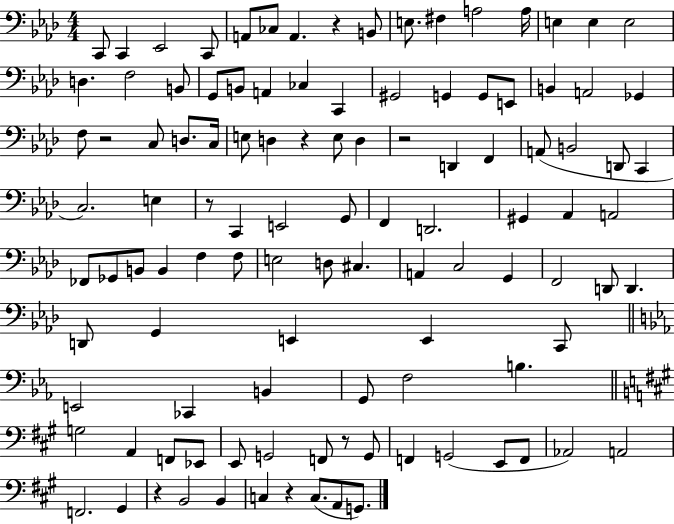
{
  \clef bass
  \numericTimeSignature
  \time 4/4
  \key aes \major
  c,8 c,4 ees,2 c,8 | a,8 ces8 a,4. r4 b,8 | e8. fis4 a2 a16 | e4 e4 e2 | \break d4. f2 b,8 | g,8 b,8 a,4 ces4 c,4 | gis,2 g,4 g,8 e,8 | b,4 a,2 ges,4 | \break f8 r2 c8 d8. c16 | e8 d4 r4 e8 d4 | r2 d,4 f,4 | a,8( b,2 d,8 c,4 | \break c2.) e4 | r8 c,4 e,2 g,8 | f,4 d,2. | gis,4 aes,4 a,2 | \break fes,8 ges,8 b,8 b,4 f4 f8 | e2 d8 cis4. | a,4 c2 g,4 | f,2 d,8 d,4. | \break d,8 g,4 e,4 e,4 c,8 | \bar "||" \break \key c \minor e,2 ces,4 b,4 | g,8 f2 b4. | \bar "||" \break \key a \major g2 a,4 f,8 ees,8 | e,8 g,2 f,8 r8 g,8 | f,4 g,2( e,8 f,8 | aes,2) a,2 | \break f,2. gis,4 | r4 b,2 b,4 | c4 r4 c8.( a,8 g,8.) | \bar "|."
}